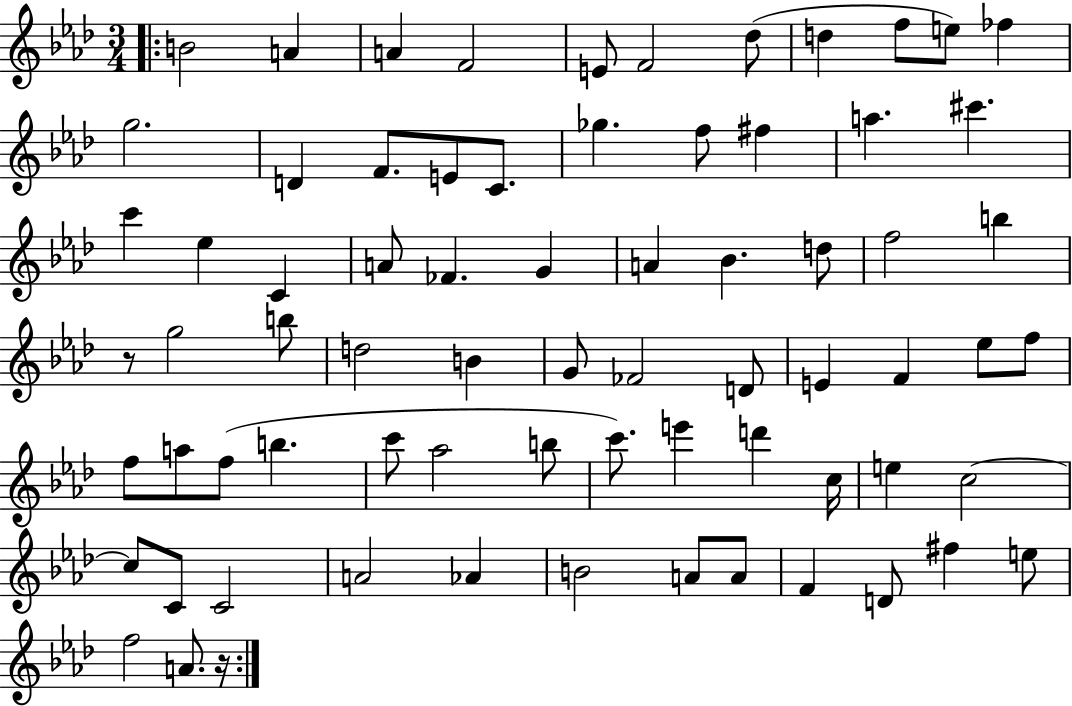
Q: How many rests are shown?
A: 2